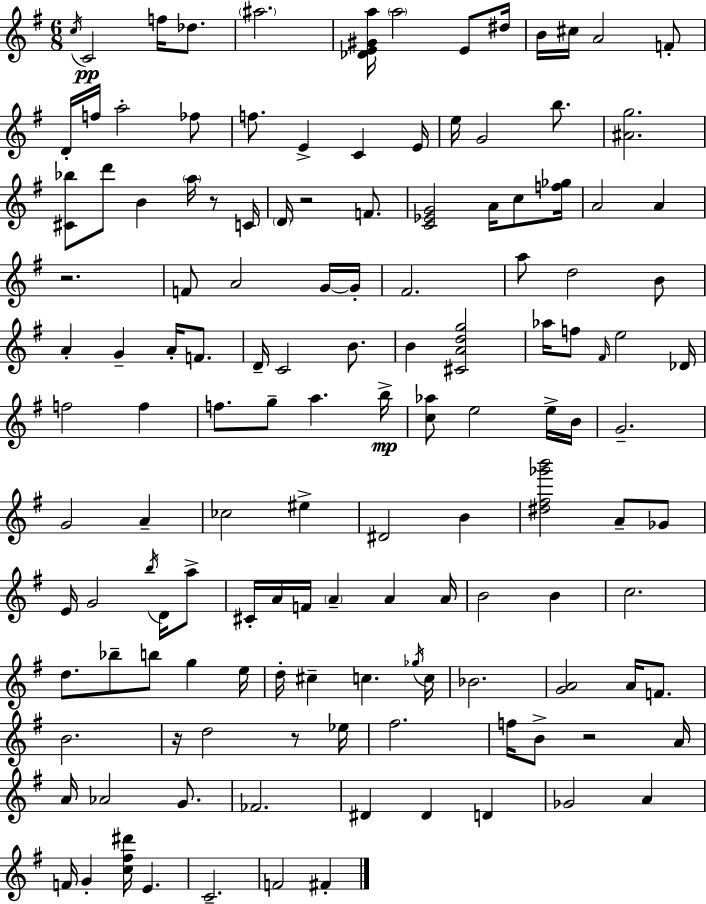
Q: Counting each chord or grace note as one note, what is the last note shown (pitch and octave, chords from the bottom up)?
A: F#4